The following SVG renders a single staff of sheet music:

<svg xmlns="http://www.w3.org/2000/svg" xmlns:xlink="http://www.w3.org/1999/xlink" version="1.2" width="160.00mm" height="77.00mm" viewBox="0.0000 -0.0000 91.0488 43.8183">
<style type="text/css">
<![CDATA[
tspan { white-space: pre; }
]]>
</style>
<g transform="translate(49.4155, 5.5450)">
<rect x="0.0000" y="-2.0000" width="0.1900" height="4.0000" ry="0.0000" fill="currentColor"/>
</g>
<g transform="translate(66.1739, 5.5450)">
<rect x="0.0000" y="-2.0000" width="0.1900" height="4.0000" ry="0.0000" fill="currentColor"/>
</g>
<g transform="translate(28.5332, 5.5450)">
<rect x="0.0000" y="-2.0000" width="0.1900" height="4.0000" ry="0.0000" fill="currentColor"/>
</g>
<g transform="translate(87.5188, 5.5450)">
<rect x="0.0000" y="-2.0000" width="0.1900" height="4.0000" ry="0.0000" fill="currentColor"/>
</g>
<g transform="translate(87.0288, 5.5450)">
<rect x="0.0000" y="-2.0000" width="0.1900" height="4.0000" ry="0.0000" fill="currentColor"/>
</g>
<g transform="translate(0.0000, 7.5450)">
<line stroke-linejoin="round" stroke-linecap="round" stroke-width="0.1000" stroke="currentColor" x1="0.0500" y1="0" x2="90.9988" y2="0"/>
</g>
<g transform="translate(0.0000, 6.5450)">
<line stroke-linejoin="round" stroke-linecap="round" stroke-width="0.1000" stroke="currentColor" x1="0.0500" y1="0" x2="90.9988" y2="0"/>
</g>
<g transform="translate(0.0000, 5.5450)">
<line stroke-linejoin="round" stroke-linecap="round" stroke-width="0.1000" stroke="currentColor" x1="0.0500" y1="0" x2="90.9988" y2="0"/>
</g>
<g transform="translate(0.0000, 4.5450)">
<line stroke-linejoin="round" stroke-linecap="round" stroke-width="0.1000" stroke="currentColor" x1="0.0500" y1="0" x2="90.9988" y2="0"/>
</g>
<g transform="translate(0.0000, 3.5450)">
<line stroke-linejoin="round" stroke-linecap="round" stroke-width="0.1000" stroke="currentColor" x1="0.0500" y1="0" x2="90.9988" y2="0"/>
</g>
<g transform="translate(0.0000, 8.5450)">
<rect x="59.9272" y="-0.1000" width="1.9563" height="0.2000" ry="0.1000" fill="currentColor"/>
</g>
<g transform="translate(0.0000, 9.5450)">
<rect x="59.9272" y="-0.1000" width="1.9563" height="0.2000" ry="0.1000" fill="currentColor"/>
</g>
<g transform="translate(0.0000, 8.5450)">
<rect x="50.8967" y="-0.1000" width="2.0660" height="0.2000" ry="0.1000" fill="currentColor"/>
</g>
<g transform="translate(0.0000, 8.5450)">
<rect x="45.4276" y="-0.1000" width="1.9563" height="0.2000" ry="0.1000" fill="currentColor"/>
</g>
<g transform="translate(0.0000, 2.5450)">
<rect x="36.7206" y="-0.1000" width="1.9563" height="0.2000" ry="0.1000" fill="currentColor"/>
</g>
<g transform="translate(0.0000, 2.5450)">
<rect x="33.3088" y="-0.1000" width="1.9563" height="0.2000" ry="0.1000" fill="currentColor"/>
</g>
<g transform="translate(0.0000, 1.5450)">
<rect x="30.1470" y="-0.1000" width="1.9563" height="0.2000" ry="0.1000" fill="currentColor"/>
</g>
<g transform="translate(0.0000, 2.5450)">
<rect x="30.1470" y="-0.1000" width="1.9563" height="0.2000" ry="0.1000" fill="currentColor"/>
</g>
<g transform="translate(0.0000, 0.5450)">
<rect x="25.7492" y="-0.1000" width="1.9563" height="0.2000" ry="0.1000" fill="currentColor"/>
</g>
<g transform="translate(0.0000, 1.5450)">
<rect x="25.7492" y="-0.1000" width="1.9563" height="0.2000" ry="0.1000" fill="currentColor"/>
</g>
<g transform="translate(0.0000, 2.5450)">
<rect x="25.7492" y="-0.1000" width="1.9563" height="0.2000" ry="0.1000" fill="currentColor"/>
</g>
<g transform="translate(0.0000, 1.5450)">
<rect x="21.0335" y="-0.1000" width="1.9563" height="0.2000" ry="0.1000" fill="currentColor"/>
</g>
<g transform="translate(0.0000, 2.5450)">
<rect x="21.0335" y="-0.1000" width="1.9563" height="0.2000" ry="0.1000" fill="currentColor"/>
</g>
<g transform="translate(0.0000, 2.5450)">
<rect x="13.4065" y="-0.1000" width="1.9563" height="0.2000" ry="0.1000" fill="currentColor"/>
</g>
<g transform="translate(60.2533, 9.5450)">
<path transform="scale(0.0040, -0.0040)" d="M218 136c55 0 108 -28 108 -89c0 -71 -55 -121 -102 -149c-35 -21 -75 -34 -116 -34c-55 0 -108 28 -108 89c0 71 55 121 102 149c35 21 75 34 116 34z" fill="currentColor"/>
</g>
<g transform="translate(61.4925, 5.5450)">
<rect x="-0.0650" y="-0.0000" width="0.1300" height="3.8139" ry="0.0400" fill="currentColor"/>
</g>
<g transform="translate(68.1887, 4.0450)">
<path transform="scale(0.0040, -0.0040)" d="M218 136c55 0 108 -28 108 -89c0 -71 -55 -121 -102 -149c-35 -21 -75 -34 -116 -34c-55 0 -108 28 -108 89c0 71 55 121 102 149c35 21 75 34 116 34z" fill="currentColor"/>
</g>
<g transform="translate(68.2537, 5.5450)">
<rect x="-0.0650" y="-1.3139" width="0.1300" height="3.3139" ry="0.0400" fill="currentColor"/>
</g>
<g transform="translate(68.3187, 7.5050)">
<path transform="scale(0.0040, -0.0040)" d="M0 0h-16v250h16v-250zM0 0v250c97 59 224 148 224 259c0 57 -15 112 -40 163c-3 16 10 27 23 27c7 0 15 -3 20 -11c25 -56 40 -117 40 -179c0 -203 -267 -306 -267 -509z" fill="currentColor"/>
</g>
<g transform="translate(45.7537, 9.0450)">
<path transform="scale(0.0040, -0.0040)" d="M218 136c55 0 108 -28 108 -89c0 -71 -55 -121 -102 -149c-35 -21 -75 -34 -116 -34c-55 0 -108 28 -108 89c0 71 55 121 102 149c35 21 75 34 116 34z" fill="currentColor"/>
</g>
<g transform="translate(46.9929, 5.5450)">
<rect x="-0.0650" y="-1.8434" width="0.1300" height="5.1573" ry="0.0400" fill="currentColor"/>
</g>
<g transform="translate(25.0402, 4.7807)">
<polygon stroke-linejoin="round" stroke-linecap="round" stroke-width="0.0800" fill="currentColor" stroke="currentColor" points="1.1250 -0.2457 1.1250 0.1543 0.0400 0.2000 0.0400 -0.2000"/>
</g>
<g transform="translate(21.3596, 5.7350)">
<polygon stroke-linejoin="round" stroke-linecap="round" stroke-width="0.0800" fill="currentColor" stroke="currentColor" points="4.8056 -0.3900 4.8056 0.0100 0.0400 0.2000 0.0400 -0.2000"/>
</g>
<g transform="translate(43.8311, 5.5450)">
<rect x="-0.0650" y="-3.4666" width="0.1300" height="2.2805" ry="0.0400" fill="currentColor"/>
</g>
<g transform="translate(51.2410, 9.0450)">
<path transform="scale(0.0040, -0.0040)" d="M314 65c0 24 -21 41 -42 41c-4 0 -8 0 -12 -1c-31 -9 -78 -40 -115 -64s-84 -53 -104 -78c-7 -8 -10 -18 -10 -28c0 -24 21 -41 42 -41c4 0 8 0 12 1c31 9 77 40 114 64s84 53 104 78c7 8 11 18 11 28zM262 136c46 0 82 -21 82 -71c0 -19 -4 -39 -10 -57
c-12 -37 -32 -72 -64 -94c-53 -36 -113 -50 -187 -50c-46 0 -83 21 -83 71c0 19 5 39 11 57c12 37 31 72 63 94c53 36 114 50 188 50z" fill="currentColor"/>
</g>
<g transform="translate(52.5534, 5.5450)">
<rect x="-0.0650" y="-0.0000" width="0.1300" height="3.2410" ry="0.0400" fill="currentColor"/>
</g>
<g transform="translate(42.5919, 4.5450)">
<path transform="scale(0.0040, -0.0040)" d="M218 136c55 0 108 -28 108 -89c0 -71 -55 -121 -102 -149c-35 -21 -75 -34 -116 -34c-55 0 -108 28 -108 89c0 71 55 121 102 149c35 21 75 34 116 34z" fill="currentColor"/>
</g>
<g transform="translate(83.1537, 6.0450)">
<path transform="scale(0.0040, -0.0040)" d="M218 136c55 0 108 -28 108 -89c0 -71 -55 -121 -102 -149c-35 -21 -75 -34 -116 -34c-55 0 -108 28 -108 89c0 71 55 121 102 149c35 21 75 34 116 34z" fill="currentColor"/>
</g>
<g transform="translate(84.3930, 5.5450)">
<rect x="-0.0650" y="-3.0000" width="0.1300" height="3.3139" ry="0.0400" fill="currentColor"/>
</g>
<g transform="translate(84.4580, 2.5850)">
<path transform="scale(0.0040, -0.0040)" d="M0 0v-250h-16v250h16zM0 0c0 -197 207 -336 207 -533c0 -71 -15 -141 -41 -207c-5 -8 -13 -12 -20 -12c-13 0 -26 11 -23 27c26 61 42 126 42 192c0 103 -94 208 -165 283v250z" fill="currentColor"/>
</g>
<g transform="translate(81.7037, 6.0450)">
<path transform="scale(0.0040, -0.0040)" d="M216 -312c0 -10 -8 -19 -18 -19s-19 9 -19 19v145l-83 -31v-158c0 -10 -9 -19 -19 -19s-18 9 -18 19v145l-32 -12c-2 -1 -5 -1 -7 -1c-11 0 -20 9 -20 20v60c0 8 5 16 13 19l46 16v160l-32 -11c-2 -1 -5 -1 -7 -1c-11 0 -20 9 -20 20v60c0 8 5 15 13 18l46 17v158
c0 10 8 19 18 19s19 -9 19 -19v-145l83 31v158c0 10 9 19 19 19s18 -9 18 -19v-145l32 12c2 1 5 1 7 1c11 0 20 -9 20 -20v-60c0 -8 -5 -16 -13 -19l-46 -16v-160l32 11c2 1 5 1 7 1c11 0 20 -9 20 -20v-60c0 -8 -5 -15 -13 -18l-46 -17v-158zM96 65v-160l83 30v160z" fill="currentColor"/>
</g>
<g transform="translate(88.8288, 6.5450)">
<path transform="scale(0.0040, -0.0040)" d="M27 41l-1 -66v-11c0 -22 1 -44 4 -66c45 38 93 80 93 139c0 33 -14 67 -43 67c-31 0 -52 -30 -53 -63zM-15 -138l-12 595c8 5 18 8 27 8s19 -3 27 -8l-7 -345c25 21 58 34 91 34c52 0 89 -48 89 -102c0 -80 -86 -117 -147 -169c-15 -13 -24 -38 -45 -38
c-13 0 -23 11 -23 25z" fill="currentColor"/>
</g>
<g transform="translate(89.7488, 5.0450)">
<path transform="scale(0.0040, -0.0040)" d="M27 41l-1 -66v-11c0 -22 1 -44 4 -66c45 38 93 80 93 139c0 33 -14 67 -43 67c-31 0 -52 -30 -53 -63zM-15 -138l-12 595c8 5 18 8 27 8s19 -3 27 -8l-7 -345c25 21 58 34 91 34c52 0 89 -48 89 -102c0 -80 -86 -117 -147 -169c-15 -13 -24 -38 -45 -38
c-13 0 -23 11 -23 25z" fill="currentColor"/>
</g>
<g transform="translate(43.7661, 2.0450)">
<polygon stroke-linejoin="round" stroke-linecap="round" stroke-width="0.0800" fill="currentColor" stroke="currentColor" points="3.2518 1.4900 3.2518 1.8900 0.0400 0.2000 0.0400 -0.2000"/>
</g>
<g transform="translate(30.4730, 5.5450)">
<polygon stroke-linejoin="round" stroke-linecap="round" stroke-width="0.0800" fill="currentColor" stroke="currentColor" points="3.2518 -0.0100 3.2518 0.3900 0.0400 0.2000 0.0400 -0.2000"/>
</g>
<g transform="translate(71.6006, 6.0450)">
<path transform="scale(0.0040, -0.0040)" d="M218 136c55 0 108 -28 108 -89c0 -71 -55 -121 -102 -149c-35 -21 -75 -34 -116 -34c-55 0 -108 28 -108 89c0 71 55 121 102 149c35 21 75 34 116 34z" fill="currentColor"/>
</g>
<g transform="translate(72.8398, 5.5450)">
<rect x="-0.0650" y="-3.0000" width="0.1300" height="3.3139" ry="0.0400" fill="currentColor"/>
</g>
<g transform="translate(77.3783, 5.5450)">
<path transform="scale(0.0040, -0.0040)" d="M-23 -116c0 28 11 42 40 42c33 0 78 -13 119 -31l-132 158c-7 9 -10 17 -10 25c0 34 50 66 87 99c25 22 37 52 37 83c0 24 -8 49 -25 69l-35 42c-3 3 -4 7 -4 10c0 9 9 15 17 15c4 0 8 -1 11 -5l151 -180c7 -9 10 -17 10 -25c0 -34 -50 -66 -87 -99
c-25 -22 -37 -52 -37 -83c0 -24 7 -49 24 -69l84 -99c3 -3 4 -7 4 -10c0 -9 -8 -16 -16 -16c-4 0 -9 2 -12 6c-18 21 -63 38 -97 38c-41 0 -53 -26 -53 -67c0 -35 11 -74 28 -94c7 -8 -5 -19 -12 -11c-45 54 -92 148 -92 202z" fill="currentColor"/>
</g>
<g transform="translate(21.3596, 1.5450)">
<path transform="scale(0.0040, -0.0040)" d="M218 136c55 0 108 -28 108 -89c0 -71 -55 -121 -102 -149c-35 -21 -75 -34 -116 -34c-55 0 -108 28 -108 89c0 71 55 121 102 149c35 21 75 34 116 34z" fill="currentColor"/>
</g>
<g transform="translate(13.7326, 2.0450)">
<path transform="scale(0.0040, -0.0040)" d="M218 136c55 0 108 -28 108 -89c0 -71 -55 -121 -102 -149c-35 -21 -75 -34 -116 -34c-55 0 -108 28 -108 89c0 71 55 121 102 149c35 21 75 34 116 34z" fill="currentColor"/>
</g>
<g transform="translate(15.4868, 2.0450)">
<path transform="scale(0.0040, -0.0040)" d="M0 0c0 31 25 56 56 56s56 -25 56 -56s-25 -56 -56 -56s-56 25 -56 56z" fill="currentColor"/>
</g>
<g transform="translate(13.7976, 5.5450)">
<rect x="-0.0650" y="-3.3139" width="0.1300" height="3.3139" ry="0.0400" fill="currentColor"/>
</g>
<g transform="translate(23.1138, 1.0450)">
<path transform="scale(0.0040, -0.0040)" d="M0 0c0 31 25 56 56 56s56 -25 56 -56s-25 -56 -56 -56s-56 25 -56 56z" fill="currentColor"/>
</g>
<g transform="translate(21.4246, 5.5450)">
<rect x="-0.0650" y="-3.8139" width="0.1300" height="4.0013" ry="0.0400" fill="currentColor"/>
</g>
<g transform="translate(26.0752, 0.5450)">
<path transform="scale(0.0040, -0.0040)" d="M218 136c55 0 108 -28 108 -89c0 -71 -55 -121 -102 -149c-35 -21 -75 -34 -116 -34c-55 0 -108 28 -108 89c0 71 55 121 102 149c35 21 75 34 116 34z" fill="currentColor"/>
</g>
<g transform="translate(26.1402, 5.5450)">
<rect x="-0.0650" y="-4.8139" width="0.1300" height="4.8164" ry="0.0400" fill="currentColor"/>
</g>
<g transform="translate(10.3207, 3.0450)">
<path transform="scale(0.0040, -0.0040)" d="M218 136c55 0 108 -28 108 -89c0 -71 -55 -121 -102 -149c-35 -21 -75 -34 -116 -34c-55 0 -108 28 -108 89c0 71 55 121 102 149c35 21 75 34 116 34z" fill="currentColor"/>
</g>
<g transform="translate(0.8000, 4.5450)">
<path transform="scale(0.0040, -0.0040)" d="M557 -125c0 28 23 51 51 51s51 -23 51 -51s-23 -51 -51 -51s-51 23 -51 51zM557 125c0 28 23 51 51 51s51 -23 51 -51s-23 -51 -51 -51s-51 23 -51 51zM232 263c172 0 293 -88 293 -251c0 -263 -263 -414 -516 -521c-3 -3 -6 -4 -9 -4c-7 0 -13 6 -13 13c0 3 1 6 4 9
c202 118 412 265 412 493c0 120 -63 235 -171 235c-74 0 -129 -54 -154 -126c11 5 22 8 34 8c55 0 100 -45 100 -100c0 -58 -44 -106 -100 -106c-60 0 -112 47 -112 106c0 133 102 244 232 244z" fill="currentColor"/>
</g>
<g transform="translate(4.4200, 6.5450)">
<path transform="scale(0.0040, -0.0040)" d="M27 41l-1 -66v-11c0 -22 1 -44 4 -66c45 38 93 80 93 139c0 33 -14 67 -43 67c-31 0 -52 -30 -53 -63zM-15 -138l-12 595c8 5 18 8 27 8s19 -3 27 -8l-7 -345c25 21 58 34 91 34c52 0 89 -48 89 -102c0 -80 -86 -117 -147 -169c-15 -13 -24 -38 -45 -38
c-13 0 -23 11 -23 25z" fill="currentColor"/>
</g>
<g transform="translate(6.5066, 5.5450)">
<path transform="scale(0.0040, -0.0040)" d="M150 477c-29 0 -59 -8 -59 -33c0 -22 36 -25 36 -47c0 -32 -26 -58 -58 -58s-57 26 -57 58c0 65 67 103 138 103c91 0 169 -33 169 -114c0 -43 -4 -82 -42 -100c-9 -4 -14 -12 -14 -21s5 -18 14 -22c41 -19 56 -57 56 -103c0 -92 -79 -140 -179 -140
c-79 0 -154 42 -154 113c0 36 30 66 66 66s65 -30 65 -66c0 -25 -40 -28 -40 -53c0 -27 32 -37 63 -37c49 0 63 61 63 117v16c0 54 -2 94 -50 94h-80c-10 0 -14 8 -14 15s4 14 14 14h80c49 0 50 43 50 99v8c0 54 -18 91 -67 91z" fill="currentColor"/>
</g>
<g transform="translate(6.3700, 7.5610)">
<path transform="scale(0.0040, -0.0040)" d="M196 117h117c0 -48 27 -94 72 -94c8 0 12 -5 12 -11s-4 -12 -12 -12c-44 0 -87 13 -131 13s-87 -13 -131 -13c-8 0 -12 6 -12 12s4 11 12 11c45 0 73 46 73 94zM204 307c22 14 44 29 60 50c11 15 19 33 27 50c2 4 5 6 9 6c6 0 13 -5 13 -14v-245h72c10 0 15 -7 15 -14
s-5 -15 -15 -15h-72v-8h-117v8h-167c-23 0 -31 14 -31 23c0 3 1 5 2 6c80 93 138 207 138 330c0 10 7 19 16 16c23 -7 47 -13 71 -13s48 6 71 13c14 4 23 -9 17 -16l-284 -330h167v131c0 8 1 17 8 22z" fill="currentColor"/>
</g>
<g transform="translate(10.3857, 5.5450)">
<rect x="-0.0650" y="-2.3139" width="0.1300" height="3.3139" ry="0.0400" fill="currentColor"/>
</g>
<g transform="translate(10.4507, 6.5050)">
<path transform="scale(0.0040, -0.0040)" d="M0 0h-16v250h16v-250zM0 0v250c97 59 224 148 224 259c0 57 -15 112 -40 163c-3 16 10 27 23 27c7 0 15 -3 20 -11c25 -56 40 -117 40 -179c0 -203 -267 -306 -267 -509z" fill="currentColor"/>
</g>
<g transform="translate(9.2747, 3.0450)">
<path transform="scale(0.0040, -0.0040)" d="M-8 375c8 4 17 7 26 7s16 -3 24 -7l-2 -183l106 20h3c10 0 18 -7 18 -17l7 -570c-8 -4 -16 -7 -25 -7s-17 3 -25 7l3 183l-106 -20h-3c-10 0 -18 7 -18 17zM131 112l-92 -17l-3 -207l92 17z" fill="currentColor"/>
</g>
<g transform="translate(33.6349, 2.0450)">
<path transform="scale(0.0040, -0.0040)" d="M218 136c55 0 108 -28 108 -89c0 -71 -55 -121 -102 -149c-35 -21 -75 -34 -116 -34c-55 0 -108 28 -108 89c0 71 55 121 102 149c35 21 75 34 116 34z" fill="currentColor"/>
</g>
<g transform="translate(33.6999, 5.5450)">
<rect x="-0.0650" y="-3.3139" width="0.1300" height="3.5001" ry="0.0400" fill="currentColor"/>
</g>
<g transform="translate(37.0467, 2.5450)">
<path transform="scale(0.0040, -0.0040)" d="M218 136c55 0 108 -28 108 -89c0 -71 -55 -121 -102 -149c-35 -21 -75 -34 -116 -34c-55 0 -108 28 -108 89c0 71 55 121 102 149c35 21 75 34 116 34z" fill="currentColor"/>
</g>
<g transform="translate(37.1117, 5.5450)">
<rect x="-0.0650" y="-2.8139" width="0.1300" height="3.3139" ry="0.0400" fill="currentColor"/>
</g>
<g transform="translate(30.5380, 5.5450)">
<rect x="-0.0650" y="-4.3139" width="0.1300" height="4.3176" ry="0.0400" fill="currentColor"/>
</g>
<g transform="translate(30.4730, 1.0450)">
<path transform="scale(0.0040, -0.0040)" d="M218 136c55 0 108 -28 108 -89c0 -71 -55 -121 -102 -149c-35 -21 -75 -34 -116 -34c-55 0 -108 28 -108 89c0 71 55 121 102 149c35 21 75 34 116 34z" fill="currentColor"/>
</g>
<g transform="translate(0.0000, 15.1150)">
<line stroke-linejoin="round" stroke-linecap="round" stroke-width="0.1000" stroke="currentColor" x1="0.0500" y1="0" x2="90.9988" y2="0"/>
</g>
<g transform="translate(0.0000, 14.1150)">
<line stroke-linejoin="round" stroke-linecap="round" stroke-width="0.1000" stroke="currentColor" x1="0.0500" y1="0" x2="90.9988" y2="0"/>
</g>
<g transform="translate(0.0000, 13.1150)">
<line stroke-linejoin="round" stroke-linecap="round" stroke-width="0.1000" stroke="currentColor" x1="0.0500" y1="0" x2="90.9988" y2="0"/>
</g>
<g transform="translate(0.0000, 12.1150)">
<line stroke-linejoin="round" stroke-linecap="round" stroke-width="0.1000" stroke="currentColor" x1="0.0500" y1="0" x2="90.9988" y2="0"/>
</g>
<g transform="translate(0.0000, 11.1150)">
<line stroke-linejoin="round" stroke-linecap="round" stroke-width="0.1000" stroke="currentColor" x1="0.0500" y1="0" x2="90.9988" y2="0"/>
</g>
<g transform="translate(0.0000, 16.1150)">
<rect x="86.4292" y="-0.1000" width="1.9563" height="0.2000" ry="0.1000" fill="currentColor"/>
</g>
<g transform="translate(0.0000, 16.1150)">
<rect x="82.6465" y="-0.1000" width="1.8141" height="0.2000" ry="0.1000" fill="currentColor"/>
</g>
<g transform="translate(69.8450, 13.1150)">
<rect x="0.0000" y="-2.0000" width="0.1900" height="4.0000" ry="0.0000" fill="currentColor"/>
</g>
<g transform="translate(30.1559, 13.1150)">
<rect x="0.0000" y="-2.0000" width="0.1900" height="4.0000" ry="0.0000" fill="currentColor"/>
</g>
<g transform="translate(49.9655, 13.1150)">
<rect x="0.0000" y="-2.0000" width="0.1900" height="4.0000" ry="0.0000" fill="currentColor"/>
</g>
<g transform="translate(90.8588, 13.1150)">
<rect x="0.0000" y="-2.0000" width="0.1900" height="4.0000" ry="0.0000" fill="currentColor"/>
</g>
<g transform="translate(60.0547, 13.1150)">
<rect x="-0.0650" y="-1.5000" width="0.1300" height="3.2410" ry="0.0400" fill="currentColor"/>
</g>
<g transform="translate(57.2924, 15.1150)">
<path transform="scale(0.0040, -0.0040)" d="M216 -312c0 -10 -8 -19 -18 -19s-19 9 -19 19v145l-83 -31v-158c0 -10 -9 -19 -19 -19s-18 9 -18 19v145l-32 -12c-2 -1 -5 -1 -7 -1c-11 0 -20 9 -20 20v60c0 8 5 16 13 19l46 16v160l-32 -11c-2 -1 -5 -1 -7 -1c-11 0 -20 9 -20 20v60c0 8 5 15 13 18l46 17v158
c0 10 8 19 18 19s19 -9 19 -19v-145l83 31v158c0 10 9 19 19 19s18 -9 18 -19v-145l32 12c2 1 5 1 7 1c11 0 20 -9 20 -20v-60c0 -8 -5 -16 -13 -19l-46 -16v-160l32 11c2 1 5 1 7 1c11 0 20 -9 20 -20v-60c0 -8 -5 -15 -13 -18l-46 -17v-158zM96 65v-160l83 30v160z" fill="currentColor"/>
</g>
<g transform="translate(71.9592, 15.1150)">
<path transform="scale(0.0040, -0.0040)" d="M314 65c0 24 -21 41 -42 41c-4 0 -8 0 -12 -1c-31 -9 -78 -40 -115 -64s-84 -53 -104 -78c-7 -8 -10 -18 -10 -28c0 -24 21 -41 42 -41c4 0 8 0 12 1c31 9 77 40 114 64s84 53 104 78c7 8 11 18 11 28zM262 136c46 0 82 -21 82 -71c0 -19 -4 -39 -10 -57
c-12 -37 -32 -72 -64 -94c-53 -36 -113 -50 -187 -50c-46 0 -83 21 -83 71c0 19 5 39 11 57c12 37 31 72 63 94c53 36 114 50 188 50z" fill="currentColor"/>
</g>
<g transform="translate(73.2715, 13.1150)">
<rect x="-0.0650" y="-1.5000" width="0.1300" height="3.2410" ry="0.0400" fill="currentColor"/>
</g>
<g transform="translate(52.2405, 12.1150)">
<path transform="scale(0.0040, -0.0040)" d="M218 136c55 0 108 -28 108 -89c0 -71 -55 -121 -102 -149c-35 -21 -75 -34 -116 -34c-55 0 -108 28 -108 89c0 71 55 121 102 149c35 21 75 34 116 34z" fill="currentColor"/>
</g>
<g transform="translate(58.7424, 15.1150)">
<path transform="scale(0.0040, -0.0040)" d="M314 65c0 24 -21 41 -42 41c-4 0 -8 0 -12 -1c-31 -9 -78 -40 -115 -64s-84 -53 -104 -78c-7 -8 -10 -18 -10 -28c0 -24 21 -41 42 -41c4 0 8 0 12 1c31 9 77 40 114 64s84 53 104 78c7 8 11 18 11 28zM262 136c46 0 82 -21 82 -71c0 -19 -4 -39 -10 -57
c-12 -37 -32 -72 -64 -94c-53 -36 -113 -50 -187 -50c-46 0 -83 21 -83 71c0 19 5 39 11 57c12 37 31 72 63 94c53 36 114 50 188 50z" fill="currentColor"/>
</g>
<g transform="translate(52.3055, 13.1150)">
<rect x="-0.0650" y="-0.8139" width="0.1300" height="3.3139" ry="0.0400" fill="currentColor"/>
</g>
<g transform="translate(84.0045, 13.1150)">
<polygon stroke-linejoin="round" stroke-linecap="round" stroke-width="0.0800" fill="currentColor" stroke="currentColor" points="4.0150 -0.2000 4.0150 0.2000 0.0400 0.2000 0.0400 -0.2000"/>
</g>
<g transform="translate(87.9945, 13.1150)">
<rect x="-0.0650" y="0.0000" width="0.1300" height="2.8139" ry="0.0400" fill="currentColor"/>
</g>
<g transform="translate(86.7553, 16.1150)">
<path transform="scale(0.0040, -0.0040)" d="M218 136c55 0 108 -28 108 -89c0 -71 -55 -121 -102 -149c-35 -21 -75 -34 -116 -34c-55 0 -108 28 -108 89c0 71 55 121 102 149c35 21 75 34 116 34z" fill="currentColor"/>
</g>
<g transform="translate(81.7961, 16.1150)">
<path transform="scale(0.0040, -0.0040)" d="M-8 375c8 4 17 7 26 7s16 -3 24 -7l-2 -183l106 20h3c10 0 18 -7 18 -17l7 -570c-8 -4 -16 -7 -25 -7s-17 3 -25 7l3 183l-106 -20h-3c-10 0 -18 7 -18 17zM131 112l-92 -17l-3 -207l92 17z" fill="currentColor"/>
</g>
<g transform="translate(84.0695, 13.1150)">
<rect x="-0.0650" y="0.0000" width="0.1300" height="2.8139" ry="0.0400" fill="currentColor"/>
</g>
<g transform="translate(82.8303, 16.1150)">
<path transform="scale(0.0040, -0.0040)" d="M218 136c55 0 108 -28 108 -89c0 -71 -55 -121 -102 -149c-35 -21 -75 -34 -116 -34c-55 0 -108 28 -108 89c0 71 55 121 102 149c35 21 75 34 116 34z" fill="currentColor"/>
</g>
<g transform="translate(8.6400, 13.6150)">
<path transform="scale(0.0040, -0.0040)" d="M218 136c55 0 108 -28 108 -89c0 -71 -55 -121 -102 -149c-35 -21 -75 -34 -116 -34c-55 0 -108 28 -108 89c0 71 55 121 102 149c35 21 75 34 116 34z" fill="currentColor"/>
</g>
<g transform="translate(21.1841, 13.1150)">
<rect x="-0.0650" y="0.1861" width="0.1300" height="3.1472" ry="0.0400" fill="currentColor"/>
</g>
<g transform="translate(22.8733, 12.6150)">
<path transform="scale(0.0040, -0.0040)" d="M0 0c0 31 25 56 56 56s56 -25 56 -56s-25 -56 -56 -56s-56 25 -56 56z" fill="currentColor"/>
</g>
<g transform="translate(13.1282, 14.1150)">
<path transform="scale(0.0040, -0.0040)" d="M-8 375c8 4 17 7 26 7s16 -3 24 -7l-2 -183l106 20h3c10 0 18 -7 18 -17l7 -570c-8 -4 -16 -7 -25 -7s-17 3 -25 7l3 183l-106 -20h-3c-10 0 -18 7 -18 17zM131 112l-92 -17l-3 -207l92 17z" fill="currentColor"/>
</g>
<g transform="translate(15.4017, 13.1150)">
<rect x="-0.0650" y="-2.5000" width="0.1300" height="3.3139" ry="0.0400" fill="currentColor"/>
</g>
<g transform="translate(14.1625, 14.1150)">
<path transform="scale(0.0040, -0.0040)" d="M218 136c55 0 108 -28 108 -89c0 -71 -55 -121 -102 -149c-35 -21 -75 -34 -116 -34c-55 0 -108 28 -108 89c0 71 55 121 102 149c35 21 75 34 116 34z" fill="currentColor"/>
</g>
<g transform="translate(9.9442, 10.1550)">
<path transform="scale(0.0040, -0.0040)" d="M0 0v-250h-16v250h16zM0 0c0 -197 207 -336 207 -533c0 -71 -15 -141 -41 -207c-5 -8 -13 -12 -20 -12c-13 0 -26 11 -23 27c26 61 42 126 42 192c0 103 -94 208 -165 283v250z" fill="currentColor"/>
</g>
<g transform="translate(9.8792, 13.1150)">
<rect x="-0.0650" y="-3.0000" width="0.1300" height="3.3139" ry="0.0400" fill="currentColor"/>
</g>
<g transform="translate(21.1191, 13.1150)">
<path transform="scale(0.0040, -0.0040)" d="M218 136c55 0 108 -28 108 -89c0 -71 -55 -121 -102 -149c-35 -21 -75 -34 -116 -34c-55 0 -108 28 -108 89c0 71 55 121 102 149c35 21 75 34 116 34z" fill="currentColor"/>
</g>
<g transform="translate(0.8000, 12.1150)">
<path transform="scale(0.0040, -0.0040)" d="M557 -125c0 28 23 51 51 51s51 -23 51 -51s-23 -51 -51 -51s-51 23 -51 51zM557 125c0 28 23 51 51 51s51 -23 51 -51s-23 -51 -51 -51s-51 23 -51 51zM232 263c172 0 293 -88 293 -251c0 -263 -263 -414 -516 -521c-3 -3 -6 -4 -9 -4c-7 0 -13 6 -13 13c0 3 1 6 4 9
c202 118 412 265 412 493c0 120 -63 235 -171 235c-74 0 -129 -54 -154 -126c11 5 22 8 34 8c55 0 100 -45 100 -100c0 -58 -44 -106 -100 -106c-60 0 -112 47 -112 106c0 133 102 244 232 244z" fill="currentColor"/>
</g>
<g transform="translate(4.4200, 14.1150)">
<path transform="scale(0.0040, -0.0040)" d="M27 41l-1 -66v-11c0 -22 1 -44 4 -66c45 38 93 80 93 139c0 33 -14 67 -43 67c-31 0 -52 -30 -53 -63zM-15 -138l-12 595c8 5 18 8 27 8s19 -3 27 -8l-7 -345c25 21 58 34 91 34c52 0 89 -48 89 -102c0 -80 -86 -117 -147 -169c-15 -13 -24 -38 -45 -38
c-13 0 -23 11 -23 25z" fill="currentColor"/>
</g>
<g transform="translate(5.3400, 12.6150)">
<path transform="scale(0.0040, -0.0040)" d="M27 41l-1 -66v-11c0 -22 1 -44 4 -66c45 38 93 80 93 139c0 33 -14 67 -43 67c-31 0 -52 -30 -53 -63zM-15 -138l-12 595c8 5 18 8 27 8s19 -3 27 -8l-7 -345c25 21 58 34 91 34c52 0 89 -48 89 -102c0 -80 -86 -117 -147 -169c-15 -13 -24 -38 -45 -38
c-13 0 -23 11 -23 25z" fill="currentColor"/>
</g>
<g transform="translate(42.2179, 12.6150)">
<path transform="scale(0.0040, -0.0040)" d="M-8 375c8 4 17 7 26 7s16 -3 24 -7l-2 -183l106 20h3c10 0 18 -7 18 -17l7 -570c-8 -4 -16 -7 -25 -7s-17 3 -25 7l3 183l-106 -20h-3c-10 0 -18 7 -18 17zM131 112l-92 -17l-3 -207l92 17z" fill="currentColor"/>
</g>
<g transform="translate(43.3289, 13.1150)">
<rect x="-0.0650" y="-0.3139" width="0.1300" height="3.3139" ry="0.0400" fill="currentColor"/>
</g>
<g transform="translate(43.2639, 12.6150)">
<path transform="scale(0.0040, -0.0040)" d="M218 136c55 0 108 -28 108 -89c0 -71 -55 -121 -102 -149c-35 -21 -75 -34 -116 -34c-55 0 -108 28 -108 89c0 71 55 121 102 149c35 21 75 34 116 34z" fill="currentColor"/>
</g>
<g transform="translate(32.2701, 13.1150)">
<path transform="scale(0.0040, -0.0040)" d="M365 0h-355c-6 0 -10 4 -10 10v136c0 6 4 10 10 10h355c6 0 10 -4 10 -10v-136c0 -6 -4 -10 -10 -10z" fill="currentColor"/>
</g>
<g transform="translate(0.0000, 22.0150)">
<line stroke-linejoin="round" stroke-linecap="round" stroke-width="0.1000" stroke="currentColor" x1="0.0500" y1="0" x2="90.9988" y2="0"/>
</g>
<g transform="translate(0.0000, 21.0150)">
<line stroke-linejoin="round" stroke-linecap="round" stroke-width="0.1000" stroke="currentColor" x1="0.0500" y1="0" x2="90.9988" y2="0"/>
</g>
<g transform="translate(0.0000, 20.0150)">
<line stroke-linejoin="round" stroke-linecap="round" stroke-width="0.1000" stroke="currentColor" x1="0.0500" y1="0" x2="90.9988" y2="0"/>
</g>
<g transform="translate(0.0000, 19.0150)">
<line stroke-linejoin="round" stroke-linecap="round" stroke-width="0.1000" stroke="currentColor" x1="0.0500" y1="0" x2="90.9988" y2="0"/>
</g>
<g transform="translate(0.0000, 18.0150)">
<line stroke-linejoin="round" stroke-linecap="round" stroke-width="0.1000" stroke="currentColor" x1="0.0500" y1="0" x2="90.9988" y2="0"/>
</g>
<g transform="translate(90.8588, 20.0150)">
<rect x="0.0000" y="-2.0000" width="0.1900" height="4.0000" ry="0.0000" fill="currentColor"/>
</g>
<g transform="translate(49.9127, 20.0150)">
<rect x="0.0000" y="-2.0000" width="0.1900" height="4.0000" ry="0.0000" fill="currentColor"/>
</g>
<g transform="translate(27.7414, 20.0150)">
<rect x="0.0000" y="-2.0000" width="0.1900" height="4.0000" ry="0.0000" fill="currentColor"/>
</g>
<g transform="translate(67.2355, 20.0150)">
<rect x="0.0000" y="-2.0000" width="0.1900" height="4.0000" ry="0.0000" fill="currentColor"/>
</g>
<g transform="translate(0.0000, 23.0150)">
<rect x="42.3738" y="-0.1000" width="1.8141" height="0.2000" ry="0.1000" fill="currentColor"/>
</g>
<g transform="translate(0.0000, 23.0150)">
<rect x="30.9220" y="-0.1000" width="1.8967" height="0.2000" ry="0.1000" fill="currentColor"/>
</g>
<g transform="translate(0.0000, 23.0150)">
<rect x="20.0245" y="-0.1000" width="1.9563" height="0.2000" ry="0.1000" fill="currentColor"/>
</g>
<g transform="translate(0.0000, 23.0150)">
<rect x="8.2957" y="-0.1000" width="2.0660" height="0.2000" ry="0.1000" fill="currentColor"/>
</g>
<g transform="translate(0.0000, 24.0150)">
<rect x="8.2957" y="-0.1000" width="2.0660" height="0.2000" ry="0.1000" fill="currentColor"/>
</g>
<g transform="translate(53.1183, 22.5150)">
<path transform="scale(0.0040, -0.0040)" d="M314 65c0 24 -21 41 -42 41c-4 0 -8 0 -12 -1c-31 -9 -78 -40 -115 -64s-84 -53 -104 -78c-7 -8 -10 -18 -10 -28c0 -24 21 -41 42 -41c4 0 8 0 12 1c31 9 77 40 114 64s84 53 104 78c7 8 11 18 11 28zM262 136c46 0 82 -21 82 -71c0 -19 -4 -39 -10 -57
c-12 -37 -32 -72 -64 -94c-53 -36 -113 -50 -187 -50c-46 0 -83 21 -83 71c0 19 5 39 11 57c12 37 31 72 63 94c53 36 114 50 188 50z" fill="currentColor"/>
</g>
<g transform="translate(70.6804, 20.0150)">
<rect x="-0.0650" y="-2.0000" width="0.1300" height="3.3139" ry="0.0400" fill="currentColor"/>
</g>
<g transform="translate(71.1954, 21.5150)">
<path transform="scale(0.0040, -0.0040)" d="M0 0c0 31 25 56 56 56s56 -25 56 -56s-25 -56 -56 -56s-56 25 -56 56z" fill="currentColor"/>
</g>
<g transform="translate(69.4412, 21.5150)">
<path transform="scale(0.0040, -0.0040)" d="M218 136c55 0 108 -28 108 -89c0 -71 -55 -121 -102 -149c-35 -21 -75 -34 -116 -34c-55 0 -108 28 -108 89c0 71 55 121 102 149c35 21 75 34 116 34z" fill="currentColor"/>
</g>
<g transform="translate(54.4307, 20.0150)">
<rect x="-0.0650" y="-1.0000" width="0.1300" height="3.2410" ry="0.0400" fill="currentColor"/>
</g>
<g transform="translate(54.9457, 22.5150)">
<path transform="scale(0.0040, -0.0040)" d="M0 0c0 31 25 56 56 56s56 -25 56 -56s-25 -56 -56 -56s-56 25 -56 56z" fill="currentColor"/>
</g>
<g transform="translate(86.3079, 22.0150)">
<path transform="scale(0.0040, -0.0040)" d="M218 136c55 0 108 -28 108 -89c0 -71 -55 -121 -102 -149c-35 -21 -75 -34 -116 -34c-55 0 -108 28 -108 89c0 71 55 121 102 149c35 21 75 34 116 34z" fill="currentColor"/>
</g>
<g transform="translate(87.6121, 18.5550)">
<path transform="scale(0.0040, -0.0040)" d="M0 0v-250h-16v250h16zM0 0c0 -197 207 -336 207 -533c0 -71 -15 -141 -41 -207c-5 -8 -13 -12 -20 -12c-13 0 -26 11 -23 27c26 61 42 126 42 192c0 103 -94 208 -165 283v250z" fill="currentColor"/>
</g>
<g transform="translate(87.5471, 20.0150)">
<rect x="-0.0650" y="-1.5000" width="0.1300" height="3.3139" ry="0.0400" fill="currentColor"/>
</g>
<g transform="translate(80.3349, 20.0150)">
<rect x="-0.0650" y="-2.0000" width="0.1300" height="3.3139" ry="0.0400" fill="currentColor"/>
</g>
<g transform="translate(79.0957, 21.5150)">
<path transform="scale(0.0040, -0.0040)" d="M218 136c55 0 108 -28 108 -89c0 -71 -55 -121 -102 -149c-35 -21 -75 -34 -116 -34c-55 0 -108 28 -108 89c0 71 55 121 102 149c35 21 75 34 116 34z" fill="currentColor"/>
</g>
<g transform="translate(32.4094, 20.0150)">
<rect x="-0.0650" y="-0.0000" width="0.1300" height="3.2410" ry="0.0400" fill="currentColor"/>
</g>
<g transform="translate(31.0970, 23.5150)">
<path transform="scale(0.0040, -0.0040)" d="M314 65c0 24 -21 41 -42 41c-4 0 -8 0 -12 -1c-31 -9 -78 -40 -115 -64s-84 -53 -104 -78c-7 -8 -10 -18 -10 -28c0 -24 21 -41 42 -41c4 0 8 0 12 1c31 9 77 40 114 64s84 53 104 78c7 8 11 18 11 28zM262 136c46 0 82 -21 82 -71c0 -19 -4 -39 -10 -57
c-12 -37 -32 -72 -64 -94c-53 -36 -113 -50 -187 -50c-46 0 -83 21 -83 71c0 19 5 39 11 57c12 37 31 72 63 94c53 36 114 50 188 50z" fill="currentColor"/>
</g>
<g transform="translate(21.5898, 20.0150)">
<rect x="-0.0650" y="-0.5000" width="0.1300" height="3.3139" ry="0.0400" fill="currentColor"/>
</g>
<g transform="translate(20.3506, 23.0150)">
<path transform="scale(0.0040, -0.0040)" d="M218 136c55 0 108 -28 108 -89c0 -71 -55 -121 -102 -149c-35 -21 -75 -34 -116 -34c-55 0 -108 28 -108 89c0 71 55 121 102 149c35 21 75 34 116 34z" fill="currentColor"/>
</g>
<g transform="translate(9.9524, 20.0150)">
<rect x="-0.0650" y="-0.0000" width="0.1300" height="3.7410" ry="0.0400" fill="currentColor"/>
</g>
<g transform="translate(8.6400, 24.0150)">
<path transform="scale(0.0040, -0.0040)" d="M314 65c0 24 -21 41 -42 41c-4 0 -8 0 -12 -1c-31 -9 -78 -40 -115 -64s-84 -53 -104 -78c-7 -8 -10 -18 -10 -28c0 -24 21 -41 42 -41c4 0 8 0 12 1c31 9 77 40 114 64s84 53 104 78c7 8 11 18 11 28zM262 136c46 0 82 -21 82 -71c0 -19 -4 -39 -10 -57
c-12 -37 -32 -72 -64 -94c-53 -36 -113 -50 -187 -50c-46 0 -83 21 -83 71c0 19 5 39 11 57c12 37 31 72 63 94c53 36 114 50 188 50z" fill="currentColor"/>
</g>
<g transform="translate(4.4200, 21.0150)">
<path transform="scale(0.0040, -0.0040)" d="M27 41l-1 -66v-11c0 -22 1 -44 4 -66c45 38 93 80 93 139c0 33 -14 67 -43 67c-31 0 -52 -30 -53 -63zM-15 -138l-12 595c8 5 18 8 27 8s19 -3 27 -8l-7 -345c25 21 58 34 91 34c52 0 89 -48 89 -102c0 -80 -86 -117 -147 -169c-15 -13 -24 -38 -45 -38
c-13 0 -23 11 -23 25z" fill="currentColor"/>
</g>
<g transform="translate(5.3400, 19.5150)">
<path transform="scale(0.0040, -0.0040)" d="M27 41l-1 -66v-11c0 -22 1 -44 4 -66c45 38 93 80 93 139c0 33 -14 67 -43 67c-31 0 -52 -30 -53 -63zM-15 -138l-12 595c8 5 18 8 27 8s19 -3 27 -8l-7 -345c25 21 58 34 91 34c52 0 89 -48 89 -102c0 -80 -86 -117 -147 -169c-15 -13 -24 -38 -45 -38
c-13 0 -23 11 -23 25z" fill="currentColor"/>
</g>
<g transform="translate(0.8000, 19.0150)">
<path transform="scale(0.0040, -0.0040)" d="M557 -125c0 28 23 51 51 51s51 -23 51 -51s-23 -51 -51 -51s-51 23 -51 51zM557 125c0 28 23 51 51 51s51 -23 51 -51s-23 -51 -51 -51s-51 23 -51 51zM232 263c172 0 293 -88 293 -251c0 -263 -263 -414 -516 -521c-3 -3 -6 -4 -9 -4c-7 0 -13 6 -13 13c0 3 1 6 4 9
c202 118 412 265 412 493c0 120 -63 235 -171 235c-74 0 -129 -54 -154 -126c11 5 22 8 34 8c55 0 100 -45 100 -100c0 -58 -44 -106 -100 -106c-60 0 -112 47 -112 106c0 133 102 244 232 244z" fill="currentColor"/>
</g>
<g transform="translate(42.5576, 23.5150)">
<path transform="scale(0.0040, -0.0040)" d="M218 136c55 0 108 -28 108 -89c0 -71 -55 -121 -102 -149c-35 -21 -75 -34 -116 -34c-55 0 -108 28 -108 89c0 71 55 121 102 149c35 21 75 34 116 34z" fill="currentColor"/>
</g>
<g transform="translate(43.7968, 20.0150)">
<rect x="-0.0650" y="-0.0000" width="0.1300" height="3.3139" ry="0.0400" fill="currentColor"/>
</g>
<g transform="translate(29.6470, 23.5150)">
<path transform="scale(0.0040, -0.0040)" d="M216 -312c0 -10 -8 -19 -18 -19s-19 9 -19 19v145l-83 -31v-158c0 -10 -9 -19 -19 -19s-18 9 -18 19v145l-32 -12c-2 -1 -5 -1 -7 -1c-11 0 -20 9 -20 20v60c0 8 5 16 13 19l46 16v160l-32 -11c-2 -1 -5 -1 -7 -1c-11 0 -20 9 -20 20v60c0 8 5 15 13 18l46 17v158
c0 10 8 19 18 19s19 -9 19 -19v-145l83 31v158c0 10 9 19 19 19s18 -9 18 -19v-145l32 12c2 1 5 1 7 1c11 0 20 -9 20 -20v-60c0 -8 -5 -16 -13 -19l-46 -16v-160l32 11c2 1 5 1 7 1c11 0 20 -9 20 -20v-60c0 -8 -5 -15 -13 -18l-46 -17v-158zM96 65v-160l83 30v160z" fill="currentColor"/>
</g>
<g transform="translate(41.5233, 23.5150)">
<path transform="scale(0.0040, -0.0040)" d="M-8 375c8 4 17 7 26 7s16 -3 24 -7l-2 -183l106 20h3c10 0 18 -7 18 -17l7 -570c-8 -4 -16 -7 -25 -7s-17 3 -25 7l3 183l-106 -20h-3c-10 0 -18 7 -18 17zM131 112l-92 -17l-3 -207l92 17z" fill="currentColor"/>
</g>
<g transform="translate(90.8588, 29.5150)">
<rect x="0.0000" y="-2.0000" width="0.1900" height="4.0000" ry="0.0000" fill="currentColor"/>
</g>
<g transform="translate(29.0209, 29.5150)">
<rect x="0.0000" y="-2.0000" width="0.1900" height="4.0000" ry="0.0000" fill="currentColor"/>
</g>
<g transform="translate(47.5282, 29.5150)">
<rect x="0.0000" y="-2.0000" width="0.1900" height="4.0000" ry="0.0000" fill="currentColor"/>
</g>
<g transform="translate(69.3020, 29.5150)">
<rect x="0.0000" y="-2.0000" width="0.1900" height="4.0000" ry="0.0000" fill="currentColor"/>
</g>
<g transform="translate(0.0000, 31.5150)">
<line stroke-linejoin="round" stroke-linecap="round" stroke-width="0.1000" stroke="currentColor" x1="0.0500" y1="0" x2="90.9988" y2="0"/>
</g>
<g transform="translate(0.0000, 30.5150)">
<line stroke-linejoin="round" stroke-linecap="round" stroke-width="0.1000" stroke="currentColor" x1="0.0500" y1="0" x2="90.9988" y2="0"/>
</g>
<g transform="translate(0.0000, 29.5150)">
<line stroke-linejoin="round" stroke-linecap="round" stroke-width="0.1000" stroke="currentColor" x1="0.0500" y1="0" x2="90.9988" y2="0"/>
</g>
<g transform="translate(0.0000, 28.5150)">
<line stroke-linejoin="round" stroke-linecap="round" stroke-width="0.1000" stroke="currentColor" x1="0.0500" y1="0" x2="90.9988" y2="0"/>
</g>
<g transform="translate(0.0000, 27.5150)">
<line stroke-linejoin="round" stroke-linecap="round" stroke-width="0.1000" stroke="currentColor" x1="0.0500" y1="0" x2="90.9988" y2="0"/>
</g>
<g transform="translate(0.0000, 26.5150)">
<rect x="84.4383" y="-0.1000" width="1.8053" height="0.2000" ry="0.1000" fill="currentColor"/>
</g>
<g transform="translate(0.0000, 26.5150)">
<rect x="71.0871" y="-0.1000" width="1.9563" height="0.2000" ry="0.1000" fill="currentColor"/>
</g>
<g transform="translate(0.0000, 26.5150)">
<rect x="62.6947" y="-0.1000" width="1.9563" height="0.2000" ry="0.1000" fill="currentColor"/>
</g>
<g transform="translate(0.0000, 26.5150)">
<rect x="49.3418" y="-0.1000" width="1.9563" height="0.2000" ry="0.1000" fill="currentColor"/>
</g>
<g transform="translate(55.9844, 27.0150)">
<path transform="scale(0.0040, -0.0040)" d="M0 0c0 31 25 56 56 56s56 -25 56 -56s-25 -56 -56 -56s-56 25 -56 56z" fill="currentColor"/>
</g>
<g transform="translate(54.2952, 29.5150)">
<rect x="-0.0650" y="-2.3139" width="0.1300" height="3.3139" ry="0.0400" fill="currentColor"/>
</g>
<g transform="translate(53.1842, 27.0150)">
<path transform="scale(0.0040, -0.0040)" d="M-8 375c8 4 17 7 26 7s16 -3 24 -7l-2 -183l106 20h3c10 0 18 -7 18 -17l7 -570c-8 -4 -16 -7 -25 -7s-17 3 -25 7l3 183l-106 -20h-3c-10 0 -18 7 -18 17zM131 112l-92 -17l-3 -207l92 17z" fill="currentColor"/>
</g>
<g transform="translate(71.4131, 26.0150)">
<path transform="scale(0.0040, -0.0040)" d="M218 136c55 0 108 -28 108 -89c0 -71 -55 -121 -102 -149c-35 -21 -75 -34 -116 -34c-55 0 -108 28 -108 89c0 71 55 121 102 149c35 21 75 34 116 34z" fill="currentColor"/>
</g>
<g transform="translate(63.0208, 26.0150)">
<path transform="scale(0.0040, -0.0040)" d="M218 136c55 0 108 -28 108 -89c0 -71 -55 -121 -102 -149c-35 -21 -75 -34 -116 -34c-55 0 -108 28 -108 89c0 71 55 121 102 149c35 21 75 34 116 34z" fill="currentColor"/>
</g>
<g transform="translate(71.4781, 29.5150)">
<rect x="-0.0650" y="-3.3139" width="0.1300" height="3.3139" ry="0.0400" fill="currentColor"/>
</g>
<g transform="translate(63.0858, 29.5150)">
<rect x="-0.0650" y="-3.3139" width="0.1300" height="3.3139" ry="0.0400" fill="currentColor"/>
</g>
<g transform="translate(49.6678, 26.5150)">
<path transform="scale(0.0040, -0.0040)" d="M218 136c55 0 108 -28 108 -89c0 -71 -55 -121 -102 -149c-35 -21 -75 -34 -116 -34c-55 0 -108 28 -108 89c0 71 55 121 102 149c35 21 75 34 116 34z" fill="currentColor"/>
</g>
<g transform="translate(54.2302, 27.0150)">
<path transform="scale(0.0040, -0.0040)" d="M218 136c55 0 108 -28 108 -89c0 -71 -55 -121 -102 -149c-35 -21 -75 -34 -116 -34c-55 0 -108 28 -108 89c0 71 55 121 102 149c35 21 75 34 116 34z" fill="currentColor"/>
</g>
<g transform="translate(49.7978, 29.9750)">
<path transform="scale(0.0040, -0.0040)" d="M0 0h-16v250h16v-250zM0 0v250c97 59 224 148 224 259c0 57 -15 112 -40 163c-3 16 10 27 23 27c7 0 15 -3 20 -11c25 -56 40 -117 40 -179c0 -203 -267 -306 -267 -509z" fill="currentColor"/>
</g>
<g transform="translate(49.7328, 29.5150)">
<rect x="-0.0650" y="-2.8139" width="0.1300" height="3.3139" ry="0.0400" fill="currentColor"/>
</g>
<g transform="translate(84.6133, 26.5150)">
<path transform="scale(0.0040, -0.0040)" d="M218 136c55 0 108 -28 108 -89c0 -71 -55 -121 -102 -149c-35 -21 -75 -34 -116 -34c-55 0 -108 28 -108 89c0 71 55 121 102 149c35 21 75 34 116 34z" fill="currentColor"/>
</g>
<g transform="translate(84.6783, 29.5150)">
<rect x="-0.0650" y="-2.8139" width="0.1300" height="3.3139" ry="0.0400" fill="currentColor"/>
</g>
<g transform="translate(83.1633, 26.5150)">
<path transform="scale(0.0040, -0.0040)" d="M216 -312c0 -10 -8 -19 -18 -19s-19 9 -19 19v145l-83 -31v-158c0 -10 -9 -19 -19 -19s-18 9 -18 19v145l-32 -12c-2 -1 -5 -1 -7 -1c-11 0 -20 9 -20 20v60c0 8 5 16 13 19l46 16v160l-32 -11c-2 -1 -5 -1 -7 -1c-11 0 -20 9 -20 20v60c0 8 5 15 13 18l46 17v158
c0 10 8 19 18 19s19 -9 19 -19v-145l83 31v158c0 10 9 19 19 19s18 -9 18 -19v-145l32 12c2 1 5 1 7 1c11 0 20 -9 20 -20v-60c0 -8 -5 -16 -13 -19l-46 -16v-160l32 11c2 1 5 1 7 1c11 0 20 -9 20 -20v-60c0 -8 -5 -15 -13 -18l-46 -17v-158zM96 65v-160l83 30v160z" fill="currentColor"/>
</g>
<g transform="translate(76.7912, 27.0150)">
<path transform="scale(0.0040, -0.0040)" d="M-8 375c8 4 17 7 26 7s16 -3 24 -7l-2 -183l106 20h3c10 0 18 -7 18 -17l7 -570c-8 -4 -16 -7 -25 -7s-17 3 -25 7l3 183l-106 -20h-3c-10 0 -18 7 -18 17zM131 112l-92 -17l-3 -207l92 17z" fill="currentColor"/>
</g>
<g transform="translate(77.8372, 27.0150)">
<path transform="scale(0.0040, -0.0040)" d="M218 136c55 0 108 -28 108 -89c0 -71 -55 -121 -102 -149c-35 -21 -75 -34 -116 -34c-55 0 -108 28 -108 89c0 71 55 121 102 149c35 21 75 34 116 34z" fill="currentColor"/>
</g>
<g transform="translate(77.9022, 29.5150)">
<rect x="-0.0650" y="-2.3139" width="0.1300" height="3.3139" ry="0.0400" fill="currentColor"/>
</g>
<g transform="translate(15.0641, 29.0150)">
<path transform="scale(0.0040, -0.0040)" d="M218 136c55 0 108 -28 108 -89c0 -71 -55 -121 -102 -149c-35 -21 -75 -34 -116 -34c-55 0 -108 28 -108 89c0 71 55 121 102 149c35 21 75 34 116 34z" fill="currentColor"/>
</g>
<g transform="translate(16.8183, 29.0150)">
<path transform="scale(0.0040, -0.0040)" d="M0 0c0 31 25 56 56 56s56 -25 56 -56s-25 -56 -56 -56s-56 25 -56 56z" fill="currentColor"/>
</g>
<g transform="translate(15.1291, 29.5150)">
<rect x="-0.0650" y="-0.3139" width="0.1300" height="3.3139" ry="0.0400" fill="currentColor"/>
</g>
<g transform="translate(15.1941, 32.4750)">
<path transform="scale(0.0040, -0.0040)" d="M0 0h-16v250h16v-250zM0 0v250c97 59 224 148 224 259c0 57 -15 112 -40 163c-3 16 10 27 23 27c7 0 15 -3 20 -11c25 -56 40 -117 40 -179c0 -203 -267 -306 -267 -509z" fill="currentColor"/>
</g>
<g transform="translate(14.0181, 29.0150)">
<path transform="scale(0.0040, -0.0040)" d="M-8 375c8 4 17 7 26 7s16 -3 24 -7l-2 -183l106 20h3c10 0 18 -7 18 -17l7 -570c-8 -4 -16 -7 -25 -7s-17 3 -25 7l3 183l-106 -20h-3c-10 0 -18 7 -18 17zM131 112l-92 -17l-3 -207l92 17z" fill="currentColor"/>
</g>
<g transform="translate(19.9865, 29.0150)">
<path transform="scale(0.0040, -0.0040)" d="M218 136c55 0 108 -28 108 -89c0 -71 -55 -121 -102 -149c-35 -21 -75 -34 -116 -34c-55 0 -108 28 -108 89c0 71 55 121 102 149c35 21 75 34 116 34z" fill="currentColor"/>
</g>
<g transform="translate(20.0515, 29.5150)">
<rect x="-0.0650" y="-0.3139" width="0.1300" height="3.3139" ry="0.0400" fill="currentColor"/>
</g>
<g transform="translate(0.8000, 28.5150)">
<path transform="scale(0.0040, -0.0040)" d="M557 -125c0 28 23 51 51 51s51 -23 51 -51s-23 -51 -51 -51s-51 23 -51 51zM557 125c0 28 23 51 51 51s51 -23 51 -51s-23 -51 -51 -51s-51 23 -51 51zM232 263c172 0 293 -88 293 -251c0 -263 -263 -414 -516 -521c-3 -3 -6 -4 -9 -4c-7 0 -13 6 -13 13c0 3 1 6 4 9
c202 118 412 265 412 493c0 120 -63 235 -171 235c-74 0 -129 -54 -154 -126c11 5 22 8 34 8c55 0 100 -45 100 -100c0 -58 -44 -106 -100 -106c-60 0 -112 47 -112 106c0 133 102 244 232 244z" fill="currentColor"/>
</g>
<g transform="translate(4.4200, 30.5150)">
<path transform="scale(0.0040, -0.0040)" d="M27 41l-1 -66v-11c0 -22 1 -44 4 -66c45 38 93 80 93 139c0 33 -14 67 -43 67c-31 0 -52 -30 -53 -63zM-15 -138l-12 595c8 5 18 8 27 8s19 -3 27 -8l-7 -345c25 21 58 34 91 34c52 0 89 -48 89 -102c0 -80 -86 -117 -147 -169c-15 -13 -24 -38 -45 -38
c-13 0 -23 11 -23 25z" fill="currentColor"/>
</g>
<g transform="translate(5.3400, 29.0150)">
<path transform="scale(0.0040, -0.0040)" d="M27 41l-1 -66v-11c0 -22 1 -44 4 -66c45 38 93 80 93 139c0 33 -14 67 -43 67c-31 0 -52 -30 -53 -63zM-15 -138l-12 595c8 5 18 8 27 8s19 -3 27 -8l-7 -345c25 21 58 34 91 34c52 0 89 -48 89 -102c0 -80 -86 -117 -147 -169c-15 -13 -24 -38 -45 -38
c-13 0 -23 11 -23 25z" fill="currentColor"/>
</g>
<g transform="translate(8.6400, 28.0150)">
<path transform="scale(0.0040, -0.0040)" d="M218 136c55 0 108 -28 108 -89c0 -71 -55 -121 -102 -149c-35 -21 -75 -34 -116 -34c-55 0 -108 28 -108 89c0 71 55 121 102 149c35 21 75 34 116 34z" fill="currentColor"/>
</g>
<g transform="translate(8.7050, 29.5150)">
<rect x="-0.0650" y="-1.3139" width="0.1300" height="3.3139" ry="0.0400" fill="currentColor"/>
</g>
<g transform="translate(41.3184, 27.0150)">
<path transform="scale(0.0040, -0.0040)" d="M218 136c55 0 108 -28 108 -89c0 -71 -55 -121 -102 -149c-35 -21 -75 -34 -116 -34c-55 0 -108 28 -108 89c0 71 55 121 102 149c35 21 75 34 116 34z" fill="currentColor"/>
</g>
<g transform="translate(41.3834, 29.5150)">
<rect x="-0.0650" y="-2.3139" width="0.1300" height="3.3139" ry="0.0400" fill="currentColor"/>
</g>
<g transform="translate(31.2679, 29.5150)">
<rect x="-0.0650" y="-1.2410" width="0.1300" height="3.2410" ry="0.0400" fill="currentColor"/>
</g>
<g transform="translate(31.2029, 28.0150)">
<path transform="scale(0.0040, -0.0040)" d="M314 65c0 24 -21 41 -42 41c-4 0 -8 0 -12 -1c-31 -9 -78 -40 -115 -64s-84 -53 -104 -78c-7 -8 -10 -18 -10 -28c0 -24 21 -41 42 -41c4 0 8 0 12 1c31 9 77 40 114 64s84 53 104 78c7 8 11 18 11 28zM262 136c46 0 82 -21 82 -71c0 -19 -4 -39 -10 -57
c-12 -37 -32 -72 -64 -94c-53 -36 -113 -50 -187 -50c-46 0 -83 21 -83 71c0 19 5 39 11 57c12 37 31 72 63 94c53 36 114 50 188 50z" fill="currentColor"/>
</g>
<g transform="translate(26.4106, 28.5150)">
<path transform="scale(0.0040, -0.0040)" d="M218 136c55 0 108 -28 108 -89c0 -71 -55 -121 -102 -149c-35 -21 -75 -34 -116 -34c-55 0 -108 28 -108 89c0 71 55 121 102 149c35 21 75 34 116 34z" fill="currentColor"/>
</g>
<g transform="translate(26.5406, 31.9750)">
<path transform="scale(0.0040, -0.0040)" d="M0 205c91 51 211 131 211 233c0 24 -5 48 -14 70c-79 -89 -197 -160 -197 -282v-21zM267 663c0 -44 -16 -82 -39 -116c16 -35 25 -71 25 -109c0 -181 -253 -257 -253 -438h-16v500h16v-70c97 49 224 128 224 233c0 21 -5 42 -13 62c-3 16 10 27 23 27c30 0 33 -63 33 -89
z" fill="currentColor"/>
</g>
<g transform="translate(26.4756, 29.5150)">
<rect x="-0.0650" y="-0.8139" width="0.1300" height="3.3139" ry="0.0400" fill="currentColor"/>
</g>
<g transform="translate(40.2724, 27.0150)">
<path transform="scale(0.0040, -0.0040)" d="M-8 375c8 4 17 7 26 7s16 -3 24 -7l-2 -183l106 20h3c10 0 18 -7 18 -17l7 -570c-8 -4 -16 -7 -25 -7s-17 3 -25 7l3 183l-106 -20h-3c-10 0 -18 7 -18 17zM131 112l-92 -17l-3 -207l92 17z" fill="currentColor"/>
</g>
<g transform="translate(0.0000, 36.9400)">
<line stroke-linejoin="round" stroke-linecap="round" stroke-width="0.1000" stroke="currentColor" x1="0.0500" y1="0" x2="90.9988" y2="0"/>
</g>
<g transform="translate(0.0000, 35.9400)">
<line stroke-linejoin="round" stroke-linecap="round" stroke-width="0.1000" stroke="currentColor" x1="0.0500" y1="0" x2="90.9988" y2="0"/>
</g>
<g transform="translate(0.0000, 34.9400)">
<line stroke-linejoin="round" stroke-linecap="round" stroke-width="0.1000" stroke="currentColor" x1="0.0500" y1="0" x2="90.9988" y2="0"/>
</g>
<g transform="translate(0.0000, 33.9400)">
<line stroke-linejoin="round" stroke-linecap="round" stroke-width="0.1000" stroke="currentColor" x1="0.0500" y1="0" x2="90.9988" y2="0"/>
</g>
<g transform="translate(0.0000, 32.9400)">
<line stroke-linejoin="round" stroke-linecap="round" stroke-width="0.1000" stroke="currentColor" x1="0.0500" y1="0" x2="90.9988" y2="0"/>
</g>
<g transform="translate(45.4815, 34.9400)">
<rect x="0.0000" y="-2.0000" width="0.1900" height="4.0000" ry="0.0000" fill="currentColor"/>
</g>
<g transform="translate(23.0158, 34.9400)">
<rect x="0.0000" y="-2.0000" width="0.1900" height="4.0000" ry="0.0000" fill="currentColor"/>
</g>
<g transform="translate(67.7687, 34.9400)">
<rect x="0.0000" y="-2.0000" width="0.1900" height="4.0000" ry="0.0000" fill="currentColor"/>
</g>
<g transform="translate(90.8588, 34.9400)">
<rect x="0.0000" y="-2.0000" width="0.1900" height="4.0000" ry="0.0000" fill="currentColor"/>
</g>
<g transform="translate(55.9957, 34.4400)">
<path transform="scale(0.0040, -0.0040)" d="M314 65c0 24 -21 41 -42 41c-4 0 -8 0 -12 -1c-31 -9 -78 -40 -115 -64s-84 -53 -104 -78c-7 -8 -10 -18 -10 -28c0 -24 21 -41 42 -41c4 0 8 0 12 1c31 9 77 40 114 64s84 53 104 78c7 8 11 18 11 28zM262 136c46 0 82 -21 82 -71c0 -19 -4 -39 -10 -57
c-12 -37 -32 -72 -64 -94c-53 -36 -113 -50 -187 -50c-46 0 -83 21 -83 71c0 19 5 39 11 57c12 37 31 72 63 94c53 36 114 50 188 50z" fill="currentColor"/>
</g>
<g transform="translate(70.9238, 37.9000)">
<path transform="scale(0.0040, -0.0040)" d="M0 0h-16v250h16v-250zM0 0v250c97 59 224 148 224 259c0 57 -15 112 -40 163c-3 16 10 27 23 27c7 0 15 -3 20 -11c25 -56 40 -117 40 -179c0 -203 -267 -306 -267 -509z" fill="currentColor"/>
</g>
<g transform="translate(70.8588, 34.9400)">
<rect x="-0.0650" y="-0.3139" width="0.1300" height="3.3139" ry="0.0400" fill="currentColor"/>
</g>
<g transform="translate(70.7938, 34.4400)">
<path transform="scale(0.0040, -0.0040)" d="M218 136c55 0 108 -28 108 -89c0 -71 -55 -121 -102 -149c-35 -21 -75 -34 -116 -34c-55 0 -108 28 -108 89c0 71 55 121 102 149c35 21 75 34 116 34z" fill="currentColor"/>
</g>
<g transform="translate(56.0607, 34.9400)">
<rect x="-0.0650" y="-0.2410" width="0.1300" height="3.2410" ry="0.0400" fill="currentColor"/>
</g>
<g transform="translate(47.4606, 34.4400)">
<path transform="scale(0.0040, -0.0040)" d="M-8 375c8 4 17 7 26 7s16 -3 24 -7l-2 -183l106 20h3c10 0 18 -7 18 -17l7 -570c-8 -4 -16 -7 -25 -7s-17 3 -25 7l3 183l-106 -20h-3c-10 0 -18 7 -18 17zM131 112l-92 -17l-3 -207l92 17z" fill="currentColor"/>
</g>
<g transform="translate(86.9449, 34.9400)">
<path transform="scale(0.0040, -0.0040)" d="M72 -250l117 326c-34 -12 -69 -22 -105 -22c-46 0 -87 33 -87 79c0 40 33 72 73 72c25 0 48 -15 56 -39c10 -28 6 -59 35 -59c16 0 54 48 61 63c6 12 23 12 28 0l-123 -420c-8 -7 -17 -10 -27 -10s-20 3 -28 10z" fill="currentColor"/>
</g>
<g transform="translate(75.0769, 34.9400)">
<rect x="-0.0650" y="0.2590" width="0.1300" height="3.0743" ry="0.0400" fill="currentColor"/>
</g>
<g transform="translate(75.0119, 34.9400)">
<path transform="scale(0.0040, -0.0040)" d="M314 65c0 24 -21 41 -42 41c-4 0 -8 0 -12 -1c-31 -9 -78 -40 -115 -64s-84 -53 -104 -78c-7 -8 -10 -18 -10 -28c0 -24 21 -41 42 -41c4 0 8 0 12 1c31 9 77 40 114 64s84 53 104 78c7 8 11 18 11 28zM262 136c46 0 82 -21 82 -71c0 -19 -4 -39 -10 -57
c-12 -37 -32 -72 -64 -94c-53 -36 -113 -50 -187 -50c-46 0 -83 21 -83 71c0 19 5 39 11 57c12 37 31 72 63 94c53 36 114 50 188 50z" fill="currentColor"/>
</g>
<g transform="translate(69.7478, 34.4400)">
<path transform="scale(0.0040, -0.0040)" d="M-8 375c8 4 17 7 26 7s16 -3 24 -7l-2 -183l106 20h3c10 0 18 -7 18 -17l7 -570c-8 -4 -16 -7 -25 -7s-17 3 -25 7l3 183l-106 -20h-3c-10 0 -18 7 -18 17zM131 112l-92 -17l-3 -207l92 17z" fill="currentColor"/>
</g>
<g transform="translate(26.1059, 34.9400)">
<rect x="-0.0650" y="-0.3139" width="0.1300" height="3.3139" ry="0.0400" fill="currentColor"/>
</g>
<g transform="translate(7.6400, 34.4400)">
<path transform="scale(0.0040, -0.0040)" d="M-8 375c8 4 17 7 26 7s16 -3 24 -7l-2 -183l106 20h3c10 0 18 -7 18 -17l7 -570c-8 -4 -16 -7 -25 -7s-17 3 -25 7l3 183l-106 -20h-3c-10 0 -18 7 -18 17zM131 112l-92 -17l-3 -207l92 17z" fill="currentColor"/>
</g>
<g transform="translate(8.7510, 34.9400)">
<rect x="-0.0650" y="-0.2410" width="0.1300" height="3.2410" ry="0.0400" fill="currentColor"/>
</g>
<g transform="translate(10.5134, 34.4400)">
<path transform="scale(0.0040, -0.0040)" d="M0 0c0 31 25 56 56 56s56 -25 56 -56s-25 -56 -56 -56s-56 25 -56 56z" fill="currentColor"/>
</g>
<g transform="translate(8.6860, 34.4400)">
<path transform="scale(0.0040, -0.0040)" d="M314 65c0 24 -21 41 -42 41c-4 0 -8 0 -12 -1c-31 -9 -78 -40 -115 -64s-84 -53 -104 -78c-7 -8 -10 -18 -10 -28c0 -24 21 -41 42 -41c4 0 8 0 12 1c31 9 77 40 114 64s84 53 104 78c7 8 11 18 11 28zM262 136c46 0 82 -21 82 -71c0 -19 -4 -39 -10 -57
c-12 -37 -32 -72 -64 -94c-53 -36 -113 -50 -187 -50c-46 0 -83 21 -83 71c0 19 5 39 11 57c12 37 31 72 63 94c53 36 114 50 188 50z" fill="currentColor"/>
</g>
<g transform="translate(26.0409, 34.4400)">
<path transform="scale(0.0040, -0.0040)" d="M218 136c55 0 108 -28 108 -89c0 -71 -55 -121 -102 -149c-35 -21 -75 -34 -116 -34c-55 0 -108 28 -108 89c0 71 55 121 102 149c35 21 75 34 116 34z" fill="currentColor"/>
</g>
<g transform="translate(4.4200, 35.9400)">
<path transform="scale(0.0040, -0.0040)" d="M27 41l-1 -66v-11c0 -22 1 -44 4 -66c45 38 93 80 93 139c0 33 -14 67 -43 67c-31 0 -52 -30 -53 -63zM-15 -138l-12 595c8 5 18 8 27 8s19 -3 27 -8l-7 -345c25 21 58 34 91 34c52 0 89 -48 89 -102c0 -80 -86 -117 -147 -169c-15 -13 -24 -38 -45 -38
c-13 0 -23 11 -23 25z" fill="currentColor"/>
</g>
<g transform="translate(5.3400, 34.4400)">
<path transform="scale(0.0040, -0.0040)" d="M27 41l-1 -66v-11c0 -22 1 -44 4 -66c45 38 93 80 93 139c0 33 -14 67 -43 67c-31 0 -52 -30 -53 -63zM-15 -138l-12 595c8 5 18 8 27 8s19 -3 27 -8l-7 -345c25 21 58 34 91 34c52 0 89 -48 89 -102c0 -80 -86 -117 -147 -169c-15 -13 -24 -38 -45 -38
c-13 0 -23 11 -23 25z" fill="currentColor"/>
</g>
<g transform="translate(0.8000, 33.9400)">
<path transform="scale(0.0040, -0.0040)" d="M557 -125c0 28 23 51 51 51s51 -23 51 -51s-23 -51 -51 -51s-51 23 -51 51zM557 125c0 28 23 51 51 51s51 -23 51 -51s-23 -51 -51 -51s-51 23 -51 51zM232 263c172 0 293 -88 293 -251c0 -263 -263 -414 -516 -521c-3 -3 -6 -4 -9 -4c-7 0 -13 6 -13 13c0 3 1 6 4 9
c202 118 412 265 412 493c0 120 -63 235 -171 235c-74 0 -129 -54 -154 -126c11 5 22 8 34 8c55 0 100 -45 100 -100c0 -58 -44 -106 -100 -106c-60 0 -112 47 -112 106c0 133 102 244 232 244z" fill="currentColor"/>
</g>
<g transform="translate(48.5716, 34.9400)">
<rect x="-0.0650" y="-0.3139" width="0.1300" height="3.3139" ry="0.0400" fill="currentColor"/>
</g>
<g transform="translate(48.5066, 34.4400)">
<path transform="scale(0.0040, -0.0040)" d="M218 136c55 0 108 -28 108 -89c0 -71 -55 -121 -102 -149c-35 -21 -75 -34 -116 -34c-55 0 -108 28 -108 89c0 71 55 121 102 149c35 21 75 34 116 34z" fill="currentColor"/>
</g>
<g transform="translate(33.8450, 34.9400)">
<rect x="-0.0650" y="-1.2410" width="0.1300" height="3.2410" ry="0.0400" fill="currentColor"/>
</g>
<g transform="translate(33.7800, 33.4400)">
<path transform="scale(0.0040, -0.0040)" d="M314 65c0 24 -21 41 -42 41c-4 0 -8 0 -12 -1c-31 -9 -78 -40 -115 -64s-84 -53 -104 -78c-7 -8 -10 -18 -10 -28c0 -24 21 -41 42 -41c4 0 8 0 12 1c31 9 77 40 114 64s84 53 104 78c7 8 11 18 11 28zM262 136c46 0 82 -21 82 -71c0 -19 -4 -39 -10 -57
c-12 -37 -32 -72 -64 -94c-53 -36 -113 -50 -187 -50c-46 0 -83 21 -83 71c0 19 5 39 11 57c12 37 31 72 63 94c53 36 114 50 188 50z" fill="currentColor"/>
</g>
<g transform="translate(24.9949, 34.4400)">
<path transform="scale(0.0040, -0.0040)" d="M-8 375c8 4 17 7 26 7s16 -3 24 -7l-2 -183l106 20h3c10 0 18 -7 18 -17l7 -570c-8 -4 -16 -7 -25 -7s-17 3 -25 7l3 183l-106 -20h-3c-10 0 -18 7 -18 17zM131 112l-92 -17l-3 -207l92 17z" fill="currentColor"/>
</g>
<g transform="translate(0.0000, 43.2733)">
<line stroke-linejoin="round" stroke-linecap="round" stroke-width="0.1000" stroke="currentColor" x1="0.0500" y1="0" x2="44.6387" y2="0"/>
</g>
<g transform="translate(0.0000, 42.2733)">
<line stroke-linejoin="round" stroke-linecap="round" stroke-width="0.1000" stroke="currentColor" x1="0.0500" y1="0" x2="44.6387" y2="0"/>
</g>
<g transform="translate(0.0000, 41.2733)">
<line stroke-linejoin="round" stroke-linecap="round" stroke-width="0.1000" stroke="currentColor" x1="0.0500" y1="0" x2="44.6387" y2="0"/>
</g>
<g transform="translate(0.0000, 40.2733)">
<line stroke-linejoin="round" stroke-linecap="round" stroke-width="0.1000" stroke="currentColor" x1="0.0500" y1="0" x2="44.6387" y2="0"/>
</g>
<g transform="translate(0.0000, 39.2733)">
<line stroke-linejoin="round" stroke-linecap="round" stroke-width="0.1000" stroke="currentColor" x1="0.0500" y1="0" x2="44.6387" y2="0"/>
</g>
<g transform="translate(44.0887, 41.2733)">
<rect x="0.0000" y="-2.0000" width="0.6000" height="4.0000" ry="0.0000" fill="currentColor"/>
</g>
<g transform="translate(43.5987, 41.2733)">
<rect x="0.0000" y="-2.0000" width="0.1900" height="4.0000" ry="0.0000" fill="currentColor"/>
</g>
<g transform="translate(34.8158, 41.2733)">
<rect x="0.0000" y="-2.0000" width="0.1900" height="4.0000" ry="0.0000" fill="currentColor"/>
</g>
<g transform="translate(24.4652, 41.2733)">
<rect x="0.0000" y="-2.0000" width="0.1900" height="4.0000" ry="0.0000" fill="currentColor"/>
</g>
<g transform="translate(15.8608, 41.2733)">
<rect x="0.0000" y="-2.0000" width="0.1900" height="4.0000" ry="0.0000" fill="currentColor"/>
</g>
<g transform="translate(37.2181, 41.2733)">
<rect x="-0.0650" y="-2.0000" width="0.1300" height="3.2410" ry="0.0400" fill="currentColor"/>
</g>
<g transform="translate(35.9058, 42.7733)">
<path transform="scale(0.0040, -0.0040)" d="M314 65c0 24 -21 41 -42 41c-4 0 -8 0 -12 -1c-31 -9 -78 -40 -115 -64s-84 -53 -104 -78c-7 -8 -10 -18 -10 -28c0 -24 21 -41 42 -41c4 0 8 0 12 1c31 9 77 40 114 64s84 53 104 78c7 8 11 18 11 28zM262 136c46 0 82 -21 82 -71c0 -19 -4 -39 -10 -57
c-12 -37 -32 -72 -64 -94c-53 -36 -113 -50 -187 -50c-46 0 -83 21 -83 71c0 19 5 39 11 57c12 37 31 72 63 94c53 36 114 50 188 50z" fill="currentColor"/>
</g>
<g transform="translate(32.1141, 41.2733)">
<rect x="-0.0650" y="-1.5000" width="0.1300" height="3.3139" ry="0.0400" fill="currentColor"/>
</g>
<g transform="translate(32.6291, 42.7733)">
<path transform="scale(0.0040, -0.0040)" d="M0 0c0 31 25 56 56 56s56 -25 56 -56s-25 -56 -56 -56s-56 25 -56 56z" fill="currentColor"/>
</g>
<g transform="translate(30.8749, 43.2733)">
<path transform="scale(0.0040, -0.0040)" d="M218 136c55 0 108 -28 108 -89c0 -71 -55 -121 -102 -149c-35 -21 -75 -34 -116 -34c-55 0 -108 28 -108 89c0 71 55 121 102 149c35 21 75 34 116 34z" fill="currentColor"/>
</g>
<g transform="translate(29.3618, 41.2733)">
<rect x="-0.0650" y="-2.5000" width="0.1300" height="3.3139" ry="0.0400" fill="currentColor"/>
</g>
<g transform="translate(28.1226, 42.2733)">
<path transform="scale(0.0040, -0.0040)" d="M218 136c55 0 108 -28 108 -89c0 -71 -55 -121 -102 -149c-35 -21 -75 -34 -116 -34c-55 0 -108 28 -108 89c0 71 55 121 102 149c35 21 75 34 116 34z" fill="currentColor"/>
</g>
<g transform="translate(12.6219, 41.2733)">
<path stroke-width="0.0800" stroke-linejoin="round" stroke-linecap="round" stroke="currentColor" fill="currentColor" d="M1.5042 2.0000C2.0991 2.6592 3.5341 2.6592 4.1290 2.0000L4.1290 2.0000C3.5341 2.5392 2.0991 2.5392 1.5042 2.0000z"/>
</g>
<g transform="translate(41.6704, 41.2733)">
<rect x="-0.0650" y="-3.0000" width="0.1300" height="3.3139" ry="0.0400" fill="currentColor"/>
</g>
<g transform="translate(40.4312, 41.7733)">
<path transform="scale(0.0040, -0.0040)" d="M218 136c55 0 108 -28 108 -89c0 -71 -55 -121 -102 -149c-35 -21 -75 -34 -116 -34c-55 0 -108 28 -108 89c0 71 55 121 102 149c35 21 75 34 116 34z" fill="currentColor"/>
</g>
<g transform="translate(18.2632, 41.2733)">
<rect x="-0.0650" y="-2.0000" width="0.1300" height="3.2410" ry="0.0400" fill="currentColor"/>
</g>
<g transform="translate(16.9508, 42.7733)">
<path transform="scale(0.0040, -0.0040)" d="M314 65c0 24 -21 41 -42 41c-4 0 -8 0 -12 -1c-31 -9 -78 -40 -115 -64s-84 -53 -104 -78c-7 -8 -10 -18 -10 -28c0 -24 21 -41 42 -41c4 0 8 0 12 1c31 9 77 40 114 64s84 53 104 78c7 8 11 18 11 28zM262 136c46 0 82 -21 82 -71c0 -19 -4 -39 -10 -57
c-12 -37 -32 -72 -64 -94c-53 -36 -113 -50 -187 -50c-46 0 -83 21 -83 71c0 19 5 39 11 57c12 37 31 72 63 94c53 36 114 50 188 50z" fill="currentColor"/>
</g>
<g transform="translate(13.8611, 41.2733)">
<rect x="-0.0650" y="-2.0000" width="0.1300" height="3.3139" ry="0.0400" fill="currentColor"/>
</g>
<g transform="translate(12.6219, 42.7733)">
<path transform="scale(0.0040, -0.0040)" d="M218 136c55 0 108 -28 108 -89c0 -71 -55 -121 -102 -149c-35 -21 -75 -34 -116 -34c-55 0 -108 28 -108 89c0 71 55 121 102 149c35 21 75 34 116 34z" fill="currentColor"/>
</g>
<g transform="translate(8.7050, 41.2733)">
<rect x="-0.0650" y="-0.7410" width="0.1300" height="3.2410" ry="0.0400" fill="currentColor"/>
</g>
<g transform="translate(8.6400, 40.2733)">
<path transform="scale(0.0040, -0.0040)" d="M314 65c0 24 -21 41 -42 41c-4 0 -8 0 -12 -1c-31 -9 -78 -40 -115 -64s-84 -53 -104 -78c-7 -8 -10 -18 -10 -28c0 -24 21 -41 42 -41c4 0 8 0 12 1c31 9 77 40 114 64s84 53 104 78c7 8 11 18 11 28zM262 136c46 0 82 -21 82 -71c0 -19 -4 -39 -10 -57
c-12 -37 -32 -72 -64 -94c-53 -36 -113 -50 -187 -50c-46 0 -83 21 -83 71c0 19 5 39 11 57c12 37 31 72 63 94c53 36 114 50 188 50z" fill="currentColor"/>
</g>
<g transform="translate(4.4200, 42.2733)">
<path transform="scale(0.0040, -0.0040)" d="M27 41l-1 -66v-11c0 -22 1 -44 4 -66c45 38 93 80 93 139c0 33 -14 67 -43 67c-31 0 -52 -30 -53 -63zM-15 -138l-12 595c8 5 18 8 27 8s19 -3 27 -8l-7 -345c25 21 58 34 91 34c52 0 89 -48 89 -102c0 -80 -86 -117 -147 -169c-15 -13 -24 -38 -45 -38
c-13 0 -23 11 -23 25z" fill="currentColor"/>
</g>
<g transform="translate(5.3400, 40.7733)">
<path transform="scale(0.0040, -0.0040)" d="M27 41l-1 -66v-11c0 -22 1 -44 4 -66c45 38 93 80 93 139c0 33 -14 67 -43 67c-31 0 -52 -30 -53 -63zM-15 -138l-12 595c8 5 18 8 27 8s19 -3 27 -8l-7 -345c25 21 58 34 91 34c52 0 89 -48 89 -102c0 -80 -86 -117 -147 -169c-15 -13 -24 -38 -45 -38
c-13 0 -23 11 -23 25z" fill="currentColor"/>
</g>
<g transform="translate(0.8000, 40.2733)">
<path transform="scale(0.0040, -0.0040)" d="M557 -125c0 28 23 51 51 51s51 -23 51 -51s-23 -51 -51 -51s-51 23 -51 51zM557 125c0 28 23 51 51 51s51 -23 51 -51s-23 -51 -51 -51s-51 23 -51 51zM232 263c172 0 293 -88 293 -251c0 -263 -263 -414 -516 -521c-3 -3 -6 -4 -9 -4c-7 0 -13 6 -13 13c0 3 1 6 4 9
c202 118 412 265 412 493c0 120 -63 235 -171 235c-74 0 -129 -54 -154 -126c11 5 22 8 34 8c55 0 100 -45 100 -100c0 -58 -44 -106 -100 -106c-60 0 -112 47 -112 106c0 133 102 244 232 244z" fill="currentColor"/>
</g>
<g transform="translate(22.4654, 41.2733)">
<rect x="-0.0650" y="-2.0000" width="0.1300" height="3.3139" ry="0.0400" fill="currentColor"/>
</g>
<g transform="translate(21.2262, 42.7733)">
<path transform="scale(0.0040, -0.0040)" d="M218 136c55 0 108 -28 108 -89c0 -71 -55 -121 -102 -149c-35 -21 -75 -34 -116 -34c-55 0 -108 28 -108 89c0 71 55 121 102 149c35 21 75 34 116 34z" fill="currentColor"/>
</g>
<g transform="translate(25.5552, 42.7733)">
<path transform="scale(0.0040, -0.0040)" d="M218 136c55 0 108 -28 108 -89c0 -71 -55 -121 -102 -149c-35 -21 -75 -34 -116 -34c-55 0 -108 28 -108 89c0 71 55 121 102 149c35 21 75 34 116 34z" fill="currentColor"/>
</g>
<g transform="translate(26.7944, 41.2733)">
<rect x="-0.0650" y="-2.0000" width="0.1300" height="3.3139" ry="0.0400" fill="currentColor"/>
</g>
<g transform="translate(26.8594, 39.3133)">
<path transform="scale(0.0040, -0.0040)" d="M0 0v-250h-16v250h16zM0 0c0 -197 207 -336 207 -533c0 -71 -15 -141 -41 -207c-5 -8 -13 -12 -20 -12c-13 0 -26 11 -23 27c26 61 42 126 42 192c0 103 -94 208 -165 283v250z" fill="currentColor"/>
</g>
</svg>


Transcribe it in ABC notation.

X:1
T:
M:3/4
L:1/8
K:F clef=bass
=B, D3 E3/2 G/2 | F D C2 F, D,, | D,,4 C,,2 | G, C,2 z2 ^C, ||
K:Bb clef=bass
C, =B,,2 D,3 | z4 =E,2 | F,2 ^G,,4 | G,,4 =E,, =E,, |
C,,4 E,,2 | ^D,,4 =D,,2 | F,,6 | A,,3 A,,2 G,, |
G,2 =E,3/2 =E,2 F,/2 | G,4 =B,2 | C =B,3 D2 | D2 =B,2 ^C2 |
=E,6 | =E,2 G,4 | =E,2 =E,4 | =E, D,4 z |
F,4 A,,2- | A,,4 A,,2 | A,, B,,2 G,,3 | A,,4 C,2 |]